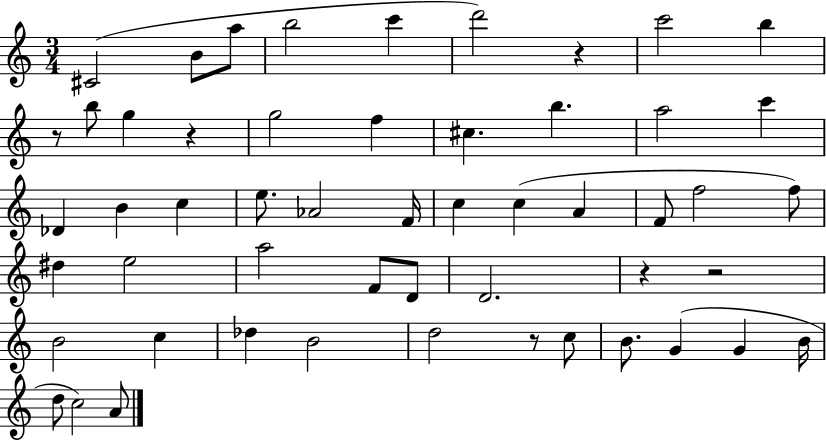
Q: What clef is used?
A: treble